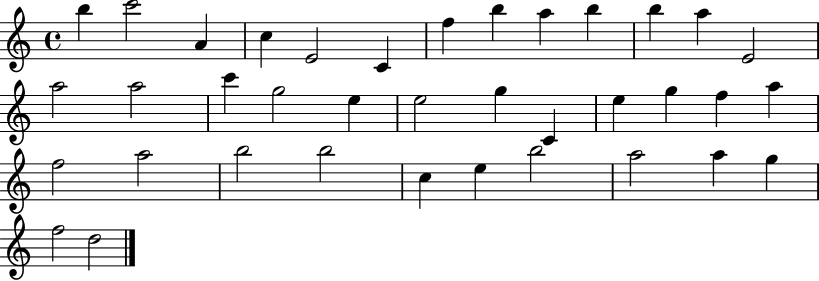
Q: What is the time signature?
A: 4/4